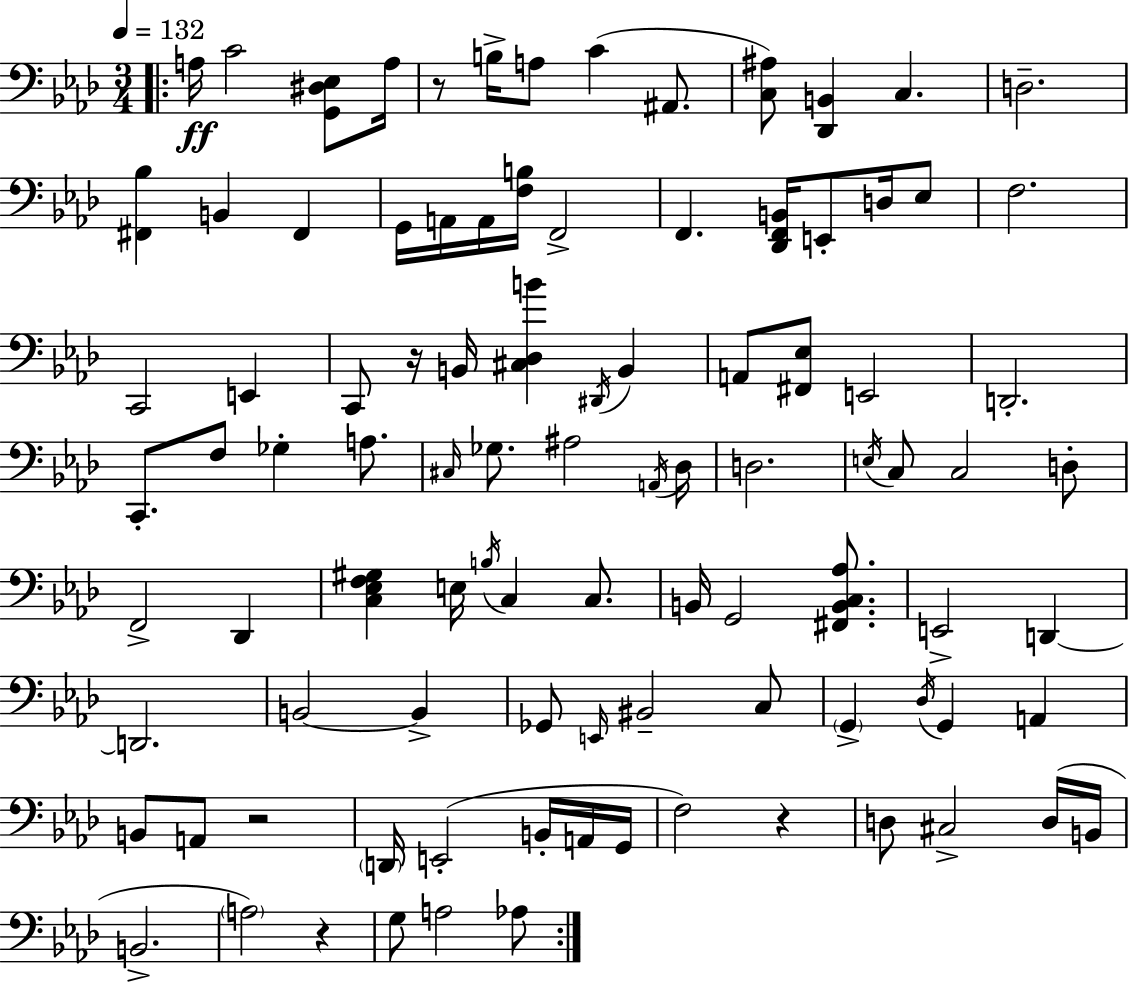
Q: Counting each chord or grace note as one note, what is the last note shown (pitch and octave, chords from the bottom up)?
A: Ab3